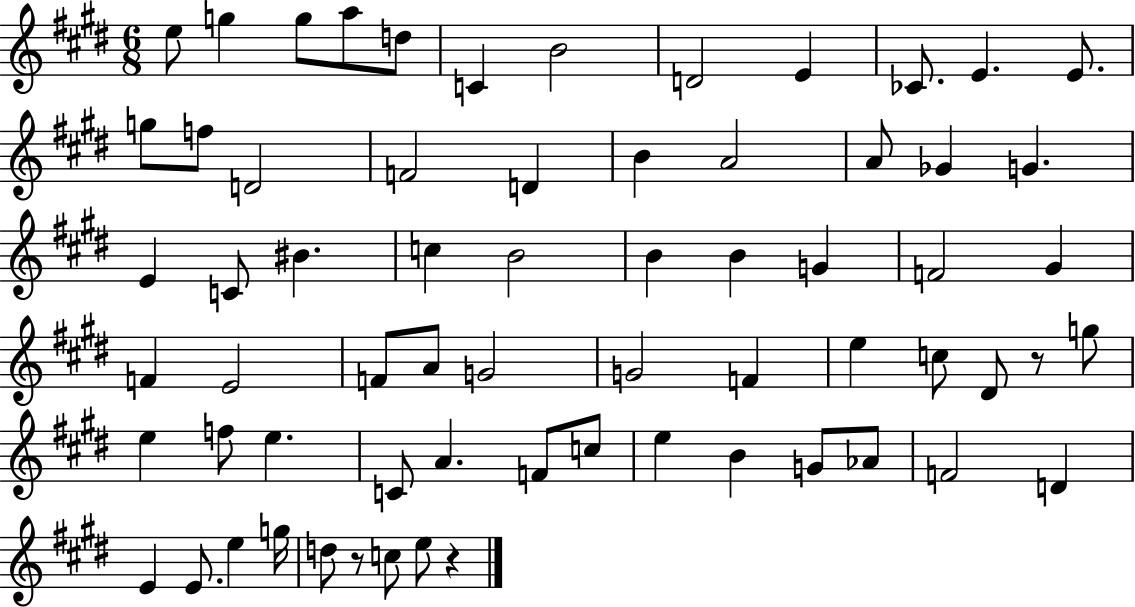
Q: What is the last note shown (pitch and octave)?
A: E5